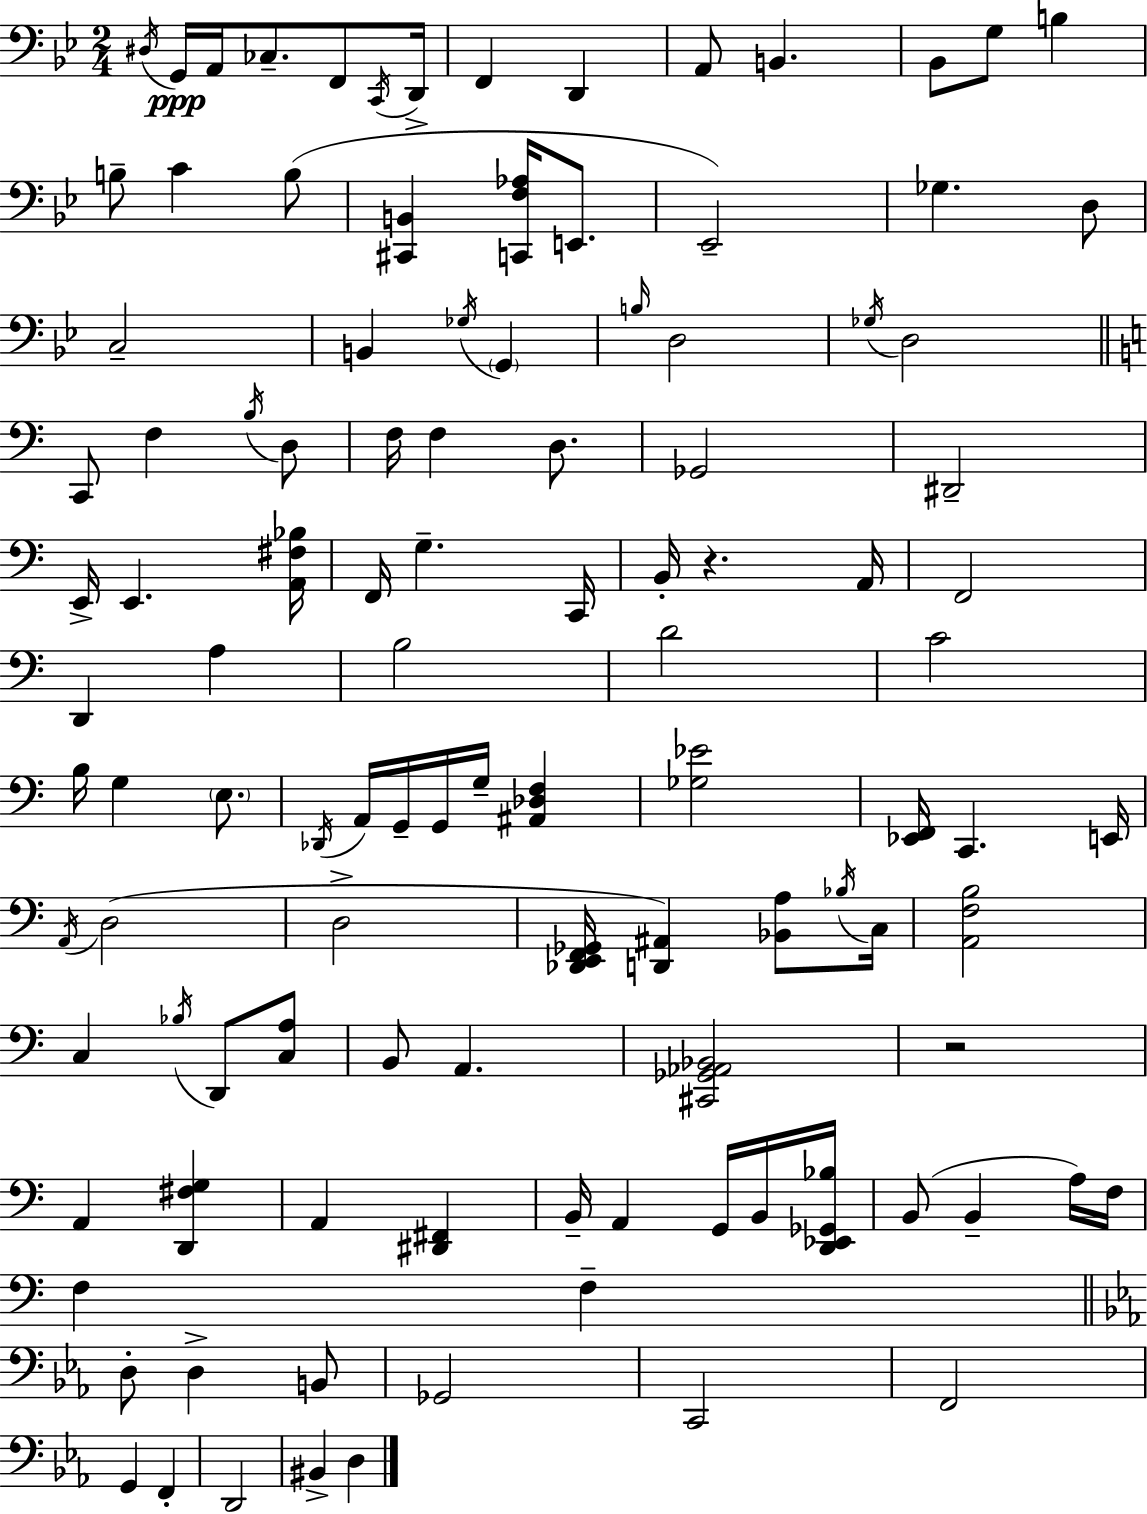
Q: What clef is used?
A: bass